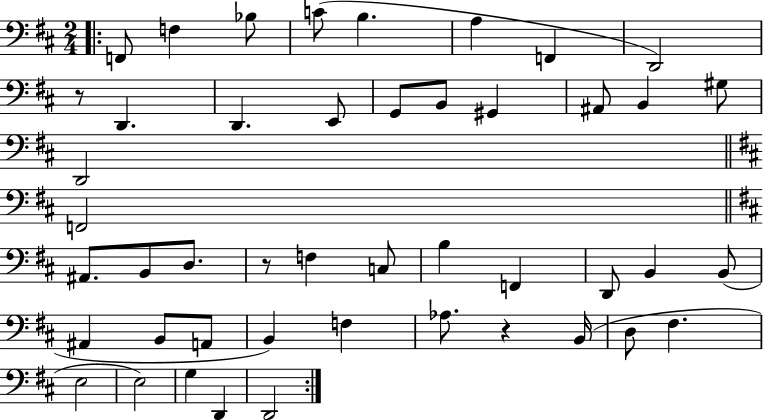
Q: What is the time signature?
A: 2/4